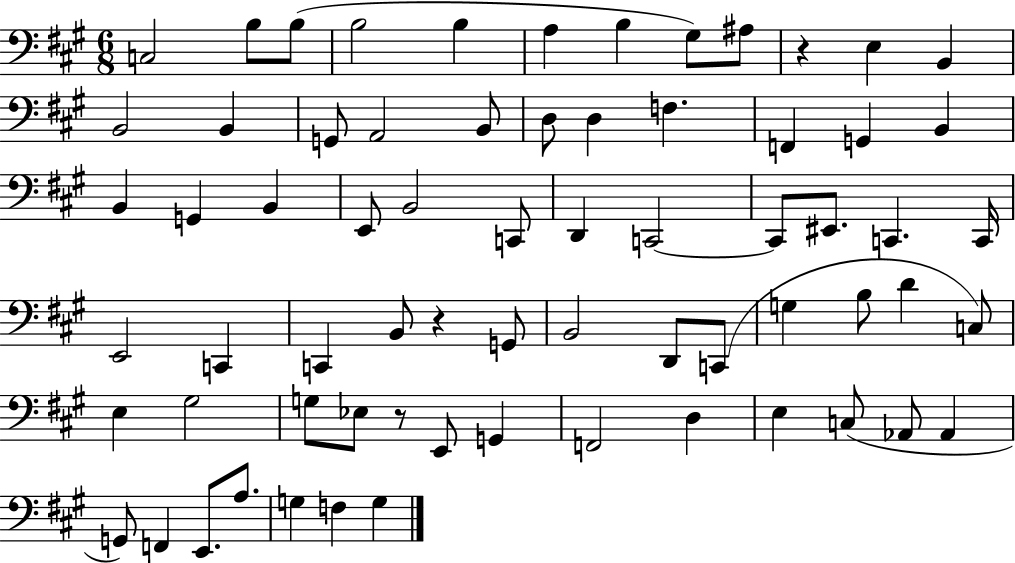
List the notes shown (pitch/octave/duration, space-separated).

C3/h B3/e B3/e B3/h B3/q A3/q B3/q G#3/e A#3/e R/q E3/q B2/q B2/h B2/q G2/e A2/h B2/e D3/e D3/q F3/q. F2/q G2/q B2/q B2/q G2/q B2/q E2/e B2/h C2/e D2/q C2/h C2/e E#2/e. C2/q. C2/s E2/h C2/q C2/q B2/e R/q G2/e B2/h D2/e C2/e G3/q B3/e D4/q C3/e E3/q G#3/h G3/e Eb3/e R/e E2/e G2/q F2/h D3/q E3/q C3/e Ab2/e Ab2/q G2/e F2/q E2/e. A3/e. G3/q F3/q G3/q